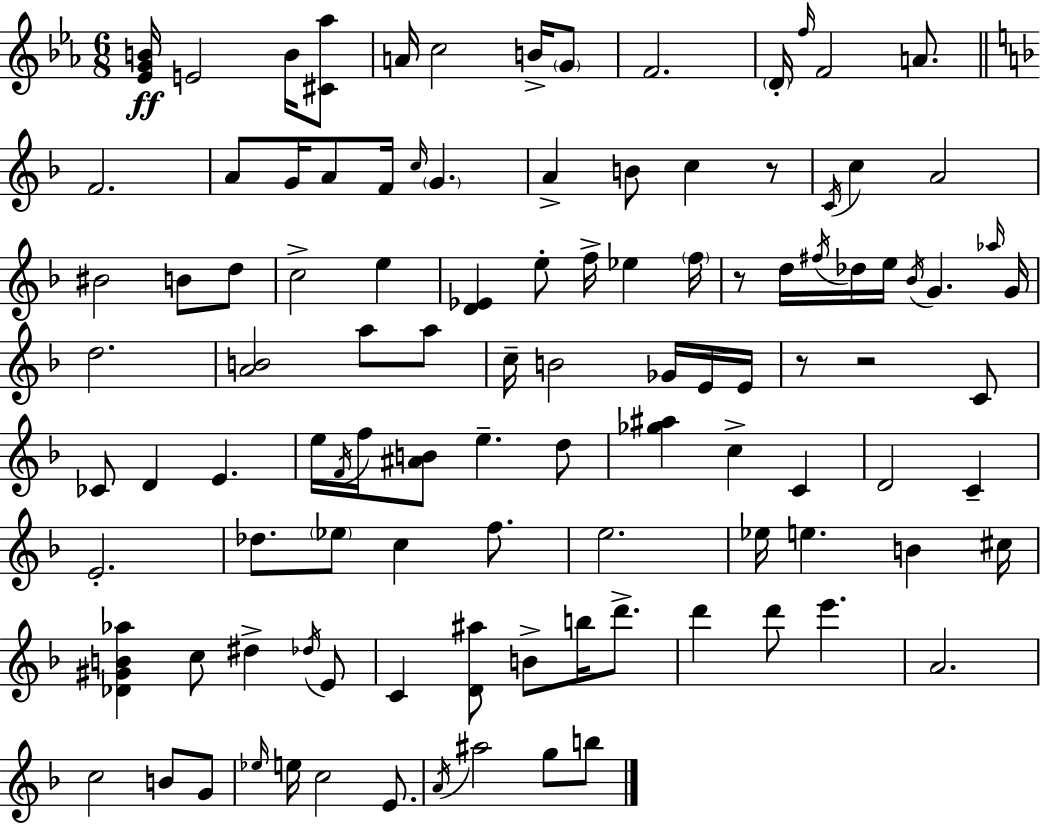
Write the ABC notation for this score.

X:1
T:
M:6/8
L:1/8
K:Eb
!ff![EG=B]/2 =E4 =B/2 [^Ca] | =A/2 c4 !accent!=B/2 G | F6 | .D/2 {f/2} F4 =A3/2 ||
K:F
F6 | A G/2 A F/2 {c/2} G3 | !accent!A2 =B c2 z | {/C/2} c2 A4 |
^B4 =B d | !accent!c4 e2 | [D_E]2 .=e !accent!f/2 _e2 f/2 | z d/2 {/^f/2} _d/2 e/2 {/B/2} G3 {_a/2} G/2 |
d6 | [A=B]4 a a | !tenuto!c/2 =B4 _G/2 E/2 E/2 | z z4 C |
_C D2 E3 | e/2 {/F/2} f/2 [^A=B] !tenuto!e3 d | [_g^a]2 !accent!c2 C2 | D4 !tenuto!C2 |
.E6 | _d3/2 _e c2 f3/2 | e6 | _e/2 =e3 =B2 ^c/2 |
[_D^G=B_a]2 c !accent!^d2 {/_d/2} E | C2 [D^a] !accent!=B =b/2 !accent!d'3/2 | d'2 d' e'3 | A6 |
c4 =B G | {_e/2} =e/2 c4 =E3/2 | {/A/2} ^a4 g =b |]